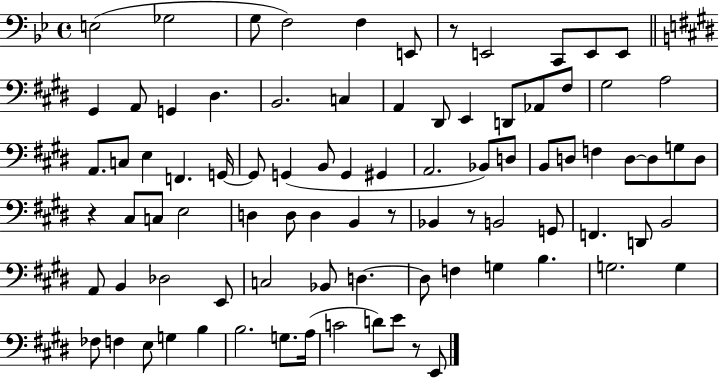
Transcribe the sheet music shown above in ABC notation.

X:1
T:
M:C
L:1/8
K:Bb clef=bass
(=E,4 _G,4 | G, F,4) F,2 =E,, | z =E,,4 C,, =E,, =E,, ||
K:E clef=bass
G,,2 A,, =G,,2 D,3 | B,,6 =C,2 | A,,2 D,, E,,2 =D,, _A,, F, | G,4 A,4 |
A,,3/2 =C, E,2 =F,,3 =G,,/2- | =G,, (=G,,2 B,, =G,,2 ^G,,2 | A,,6 _B,,) =D, | B,, =D, =F,2 =D,- =D, =G, =D, |
z2 C, =C, E,4 | =D,2 =D, =D,2 B,,2 z | _B,,2 z =B,,4 =G,, | =F,,3 =D,, B,,4 |
A,, B,,2 _D,4 E,, | =C,4 _B,, =D,3- | =D, =F,2 =G,2 B,3 | =G,6 =G,2 |
_F, =F,2 E, =G,2 B,2 | B,6 =G,3/2 (A,/2 | =C4 =D) E z E,, |]